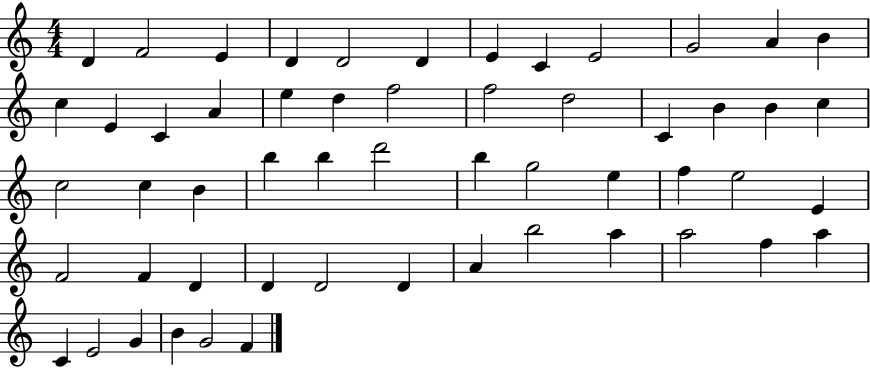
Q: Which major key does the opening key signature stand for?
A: C major